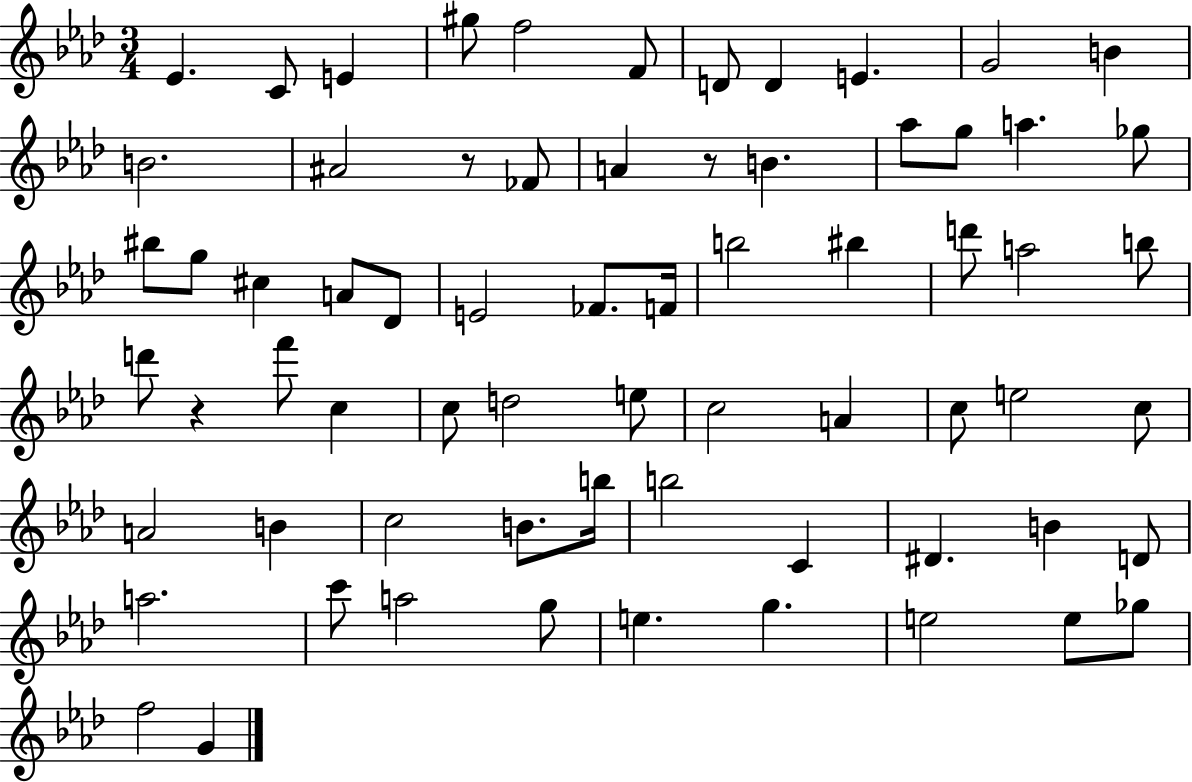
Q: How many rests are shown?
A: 3